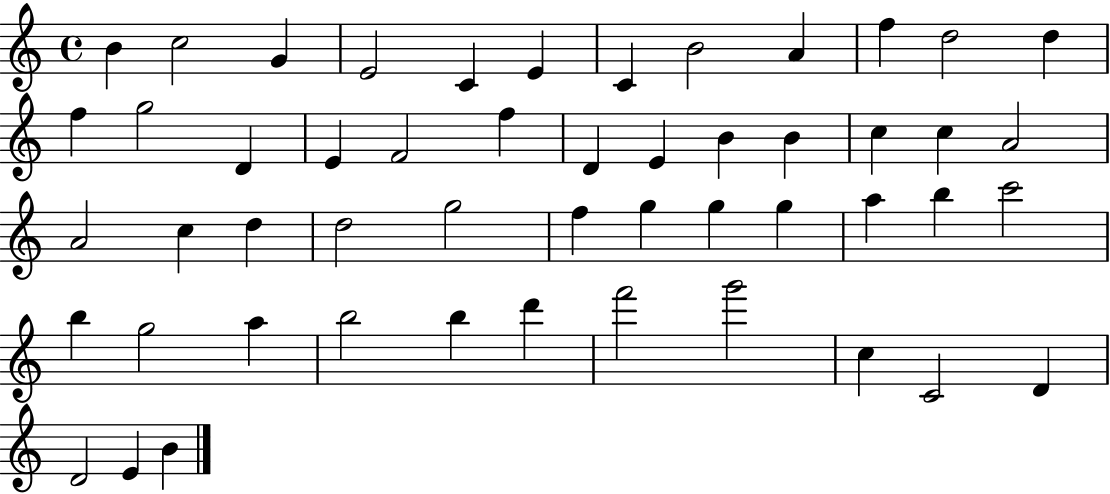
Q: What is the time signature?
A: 4/4